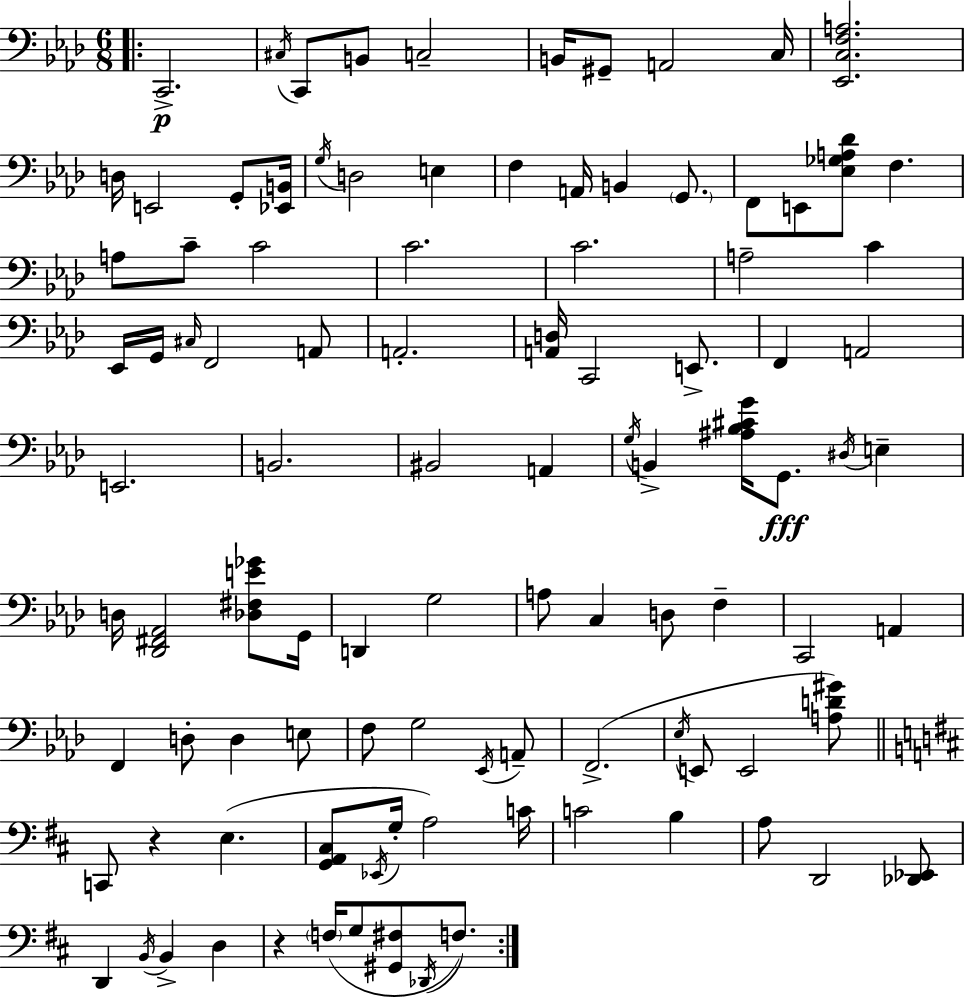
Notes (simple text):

C2/h. {C#3/s} C2/e B2/e C3/h B2/s G#2/e A2/h C3/s [Eb2,C3,F3,A3]/h. D3/s E2/h G2/e [Eb2,B2]/s {G3/s} D3/h E3/q F3/q A2/s B2/q G2/e. F2/e E2/e [Eb3,Gb3,A3,Db4]/e F3/q. A3/e C4/e C4/h C4/h. C4/h. A3/h C4/q Eb2/s G2/s {C#3/s} F2/h A2/e A2/h. [A2,D3]/s C2/h E2/e. F2/q A2/h E2/h. B2/h. B#2/h A2/q {G3/s} B2/q [A#3,Bb3,C#4,G4]/s G2/e. {D#3/s} E3/q D3/s [Db2,F#2,Ab2]/h [Db3,F#3,E4,Gb4]/e G2/s D2/q G3/h A3/e C3/q D3/e F3/q C2/h A2/q F2/q D3/e D3/q E3/e F3/e G3/h {Eb2/s} A2/e F2/h. {Eb3/s} E2/e E2/h [A3,D4,G#4]/e C2/e R/q E3/q. [G2,A2,C#3]/e {Eb2/s} G3/s A3/h C4/s C4/h B3/q A3/e D2/h [Db2,Eb2]/e D2/q {B2/s} B2/q D3/q R/q F3/s G3/e [G#2,F#3]/e {Db2/s} F3/e.